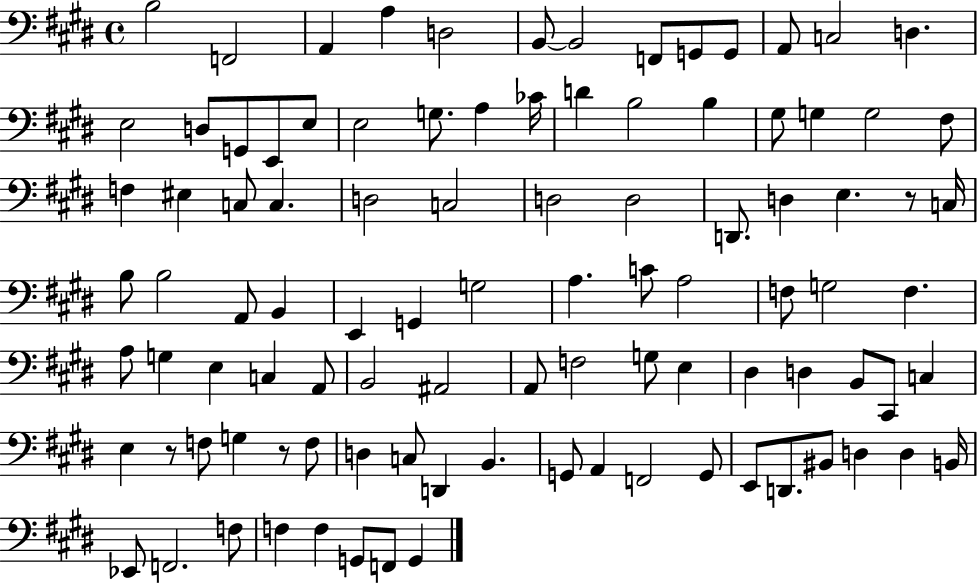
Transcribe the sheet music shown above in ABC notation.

X:1
T:
M:C
L:1/8
K:E clef=bass
B,4 =F,,4 | A,,2 A,2 =D,4 | B,,- B,,4 =F,, =G,, =G,, | A,, =C,4 =D,3 |
E,4 =D, =G,, E,, E, | E,4 =G,3/2 A,2 _C/2 | =D2 B,4 B,2 | G, =G,2 =G,4 F, |
=F,2 ^E,2 =C, =C,3 | =D,4 =C,4 | =D,4 =D,4 | =D,,3/2 =D,2 E,3 z =C,/2 |
B, B,4 A,, B,,2 | E,,2 =G,,2 =G,4 | A,3 =C A,4 | =F, =G,4 =F,3 |
A, =G,2 E,2 =C,2 A,, | B,,4 ^A,,4 | A,, =F,4 =G, E,2 | D,2 =D,2 B,, C,, =C,2 |
E,2 z =F, =G,2 z =F, | =D,2 =C, =D,,2 B,,3 | =G,, A,,2 =F,,4 =G,, | E,, =D,,3/2 ^B,, =D,2 =D,2 =B,,/2 |
_E,, =F,,6 =F, | =F,2 =F,2 =G,, =F,, =G,,2 |]